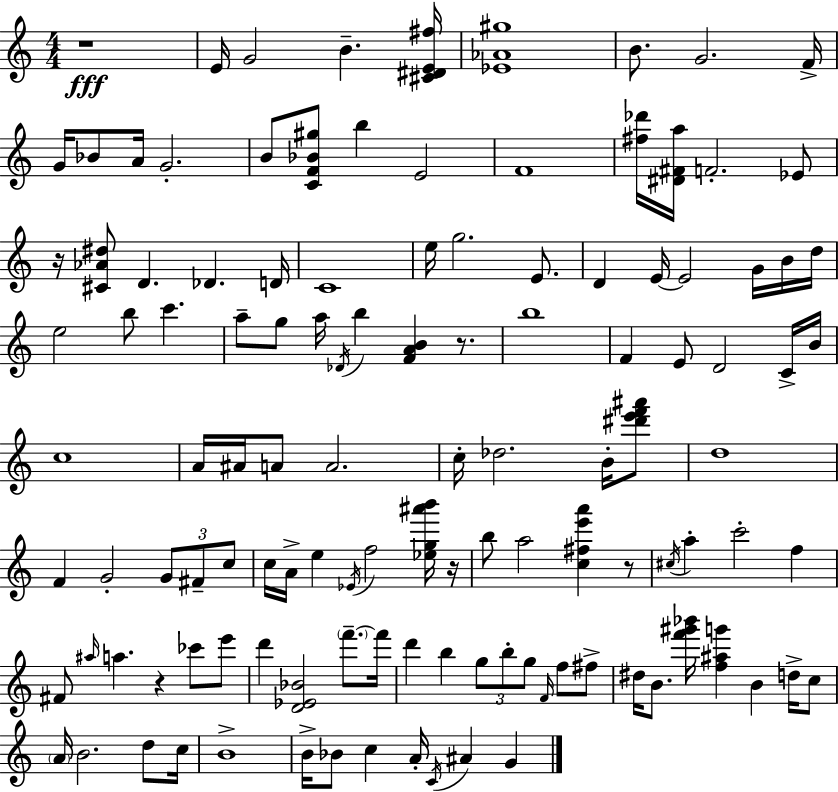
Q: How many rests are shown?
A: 6